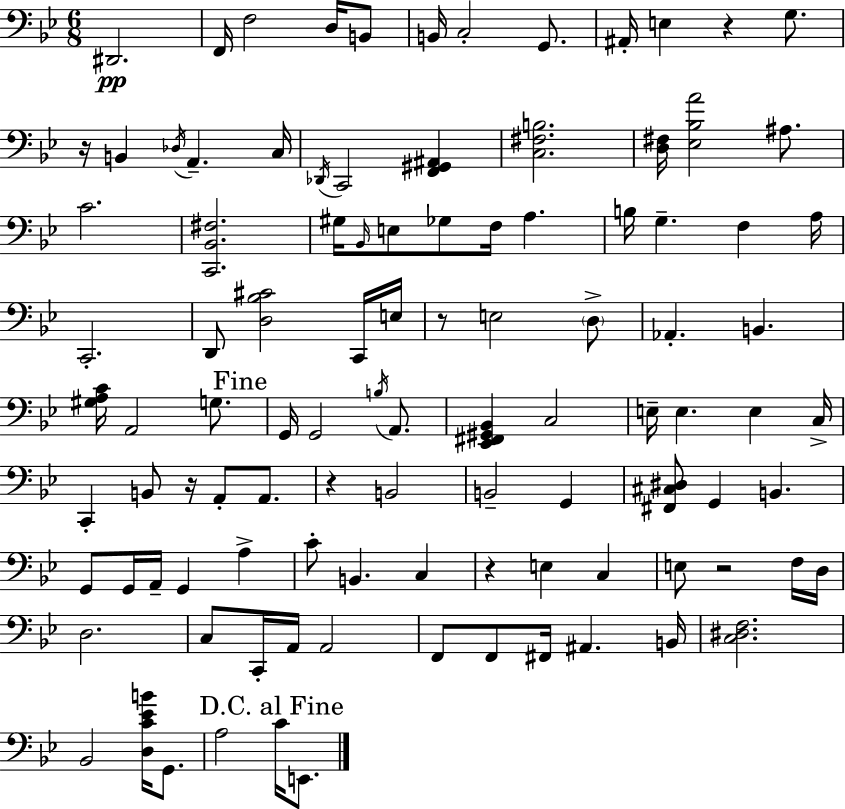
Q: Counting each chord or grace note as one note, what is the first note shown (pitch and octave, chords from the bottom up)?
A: D#2